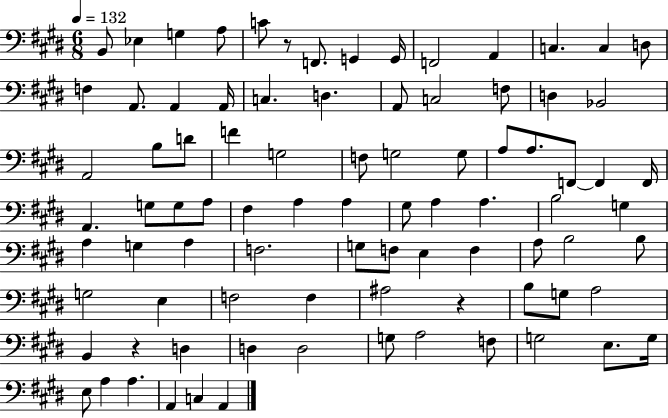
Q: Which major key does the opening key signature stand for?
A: E major